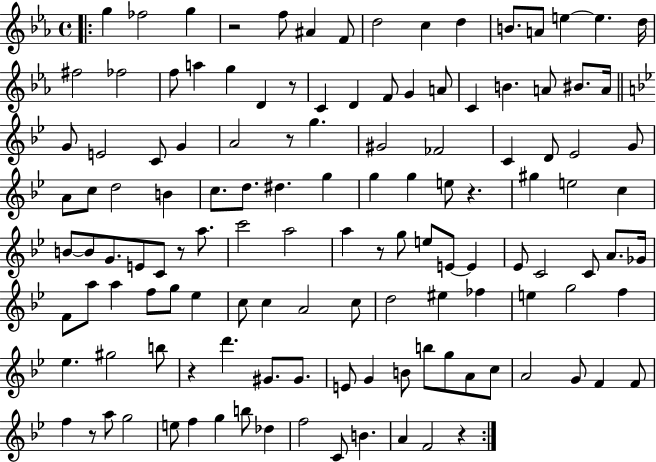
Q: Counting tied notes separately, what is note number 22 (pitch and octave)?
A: D4